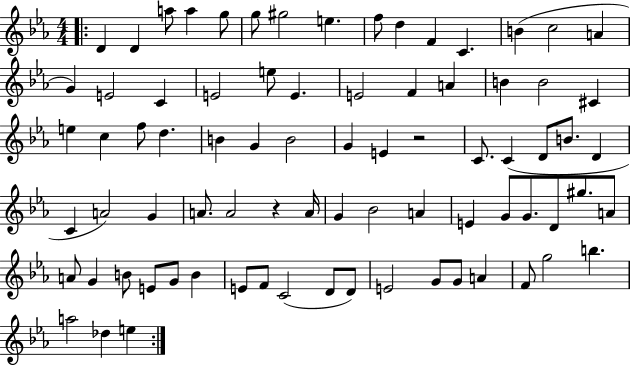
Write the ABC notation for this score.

X:1
T:
M:4/4
L:1/8
K:Eb
|: D2 D2 =a =a2 g | g ^g4 =e3 | f d2 F2 C3 | (=B2 c4 =A2 |
G2) =E4 C2 | =E4 =e =E3 | =E4 F2 =A2 | =B2 =B4 ^C2 |
=e2 c2 f d3 | =B2 G2 =B4 | G2 =E2 z4 | C3/2 (C2 D =B3/2 D2 |
C2 =A4) G2 | =A3/2 =A4 z2 =A/2 | G2 B4 =A2 | =E2 G G3/2 D ^g3/2 =A |
=A G2 =B =E G =B2 | =E F (C4 D D) | =E4 G G =A2 | F g4 =b3 |
=a4 _d2 =e2 :|